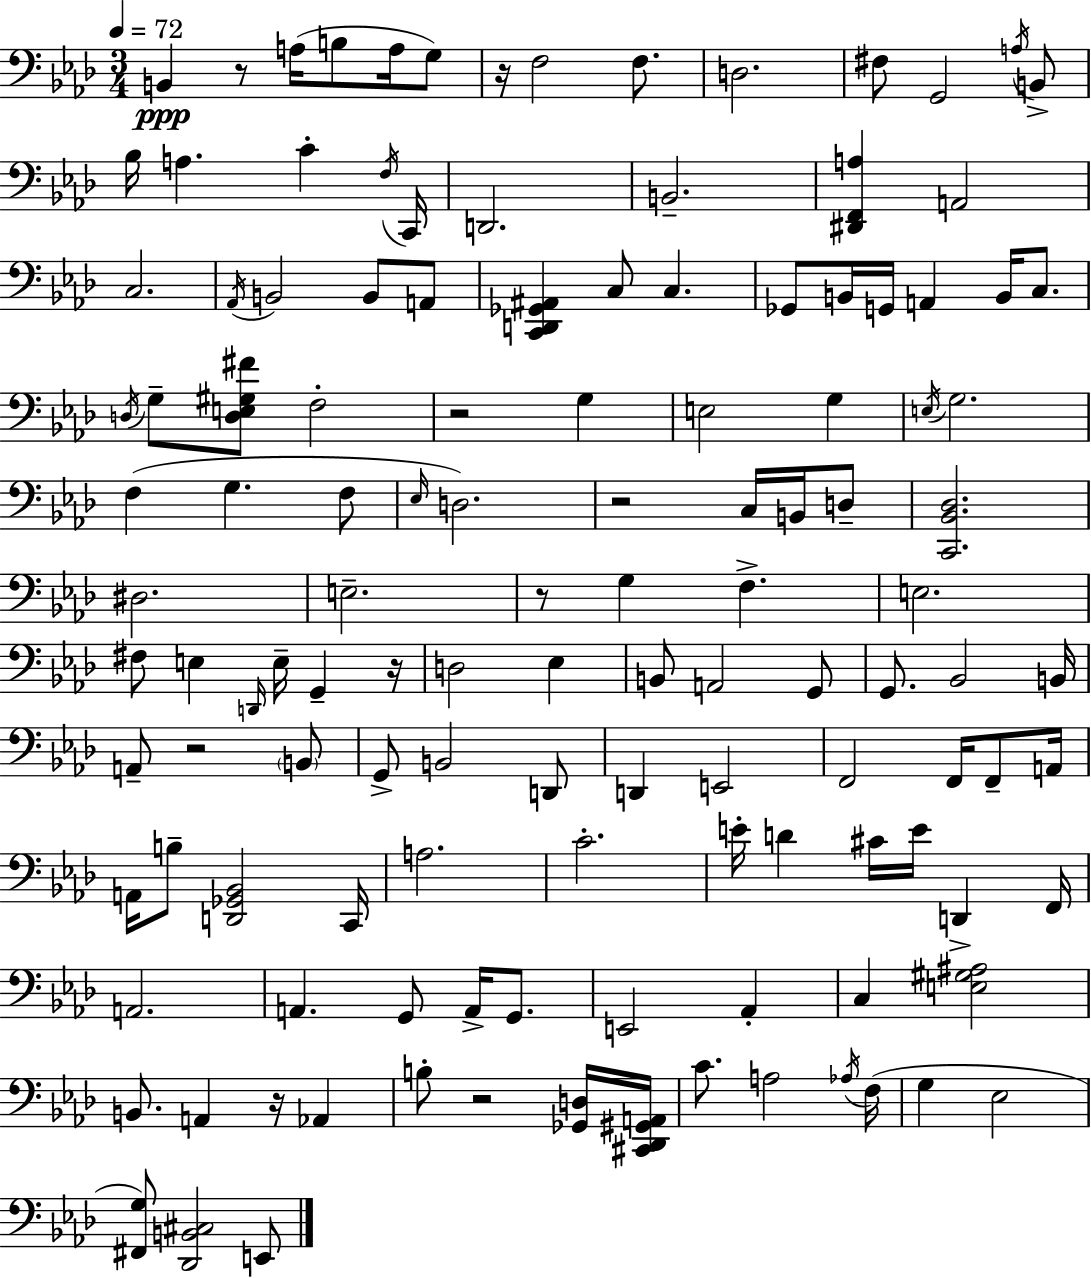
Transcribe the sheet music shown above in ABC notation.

X:1
T:
M:3/4
L:1/8
Q:1/4=72
K:Ab clef=bass
!ppp!=B,,2 z (=A,/2 =B, =A,/2 G,) | z/2 F,4 F,3/2 | =D,6 | ^F, G,,4 {/=A,/2} !accent!=B,, |
B,/2 =A,3 .C2 {/F,/2} C,,/2 | =D,,6 | !tenuto!=B,,6 | [^D,,F,,=A,]2 =A,,4 |
C,6 | {/A,,/2} =B,,4 =B,, =A,, | [C,,=D,,_G,,^A,,]2 C, C,3 | _G,, =B,,/2 =G,,/2 =A,,2 =B,,/2 C,3/2 |
{/=D,/2} !tenuto!G, [=D,=E,^G,^F] .=F,4 | z4 G,2 | =E,4 G,2 | {/=E,/2} G,6 |
(F,2 G,3 F, | {E,/2} =D,6) | z4 C,/2 =B,,/2 !tenuto!=D, | [C,,B,,D,]6 |
^D,6 | !tenuto!=E,6 | z G,2 !accent!F,3 | =E,6 |
^F, =E,2 {=D,,/2} !tenuto!=E,/2 !tenuto!G,,2 z/2 | =D,4 E,2 | =B,, =A,,4 G,, | G,,3/2 B,,4 =B,,/2 |
!tenuto!=A,, z4 =B,, | !accent!G,, =B,,4 =D,, | =D,,2 =E,,4 | F,,4 F,,/2 !tenuto!F,, =A,,/2 |
=A,,/2 !tenuto!=B, [=D,,_G,,_B,,]4 C,,/2 | =A,6 | .C6 | .=E/2 =D2 ^C/2 =E/2 !accent!=D,,2 F,,/2 |
=A,,6 | =A,,3 G,, !accent!=A,,/2 G,,3/2 | =E,,4 .A,,2 | C,2 [=E,^G,^A,]4 |
=B,,3/2 =A,,2 z/2 _A,,2 | .=B, z4 [_G,,=D,]/2 [^C,,_D,,^G,,=A,,]/2 | C3/2 =A,4 {/_A,/2} (F,/2 | G,2 E,4 |
[^F,,G,]) [D,,=B,,^C,]4 =E,, |]